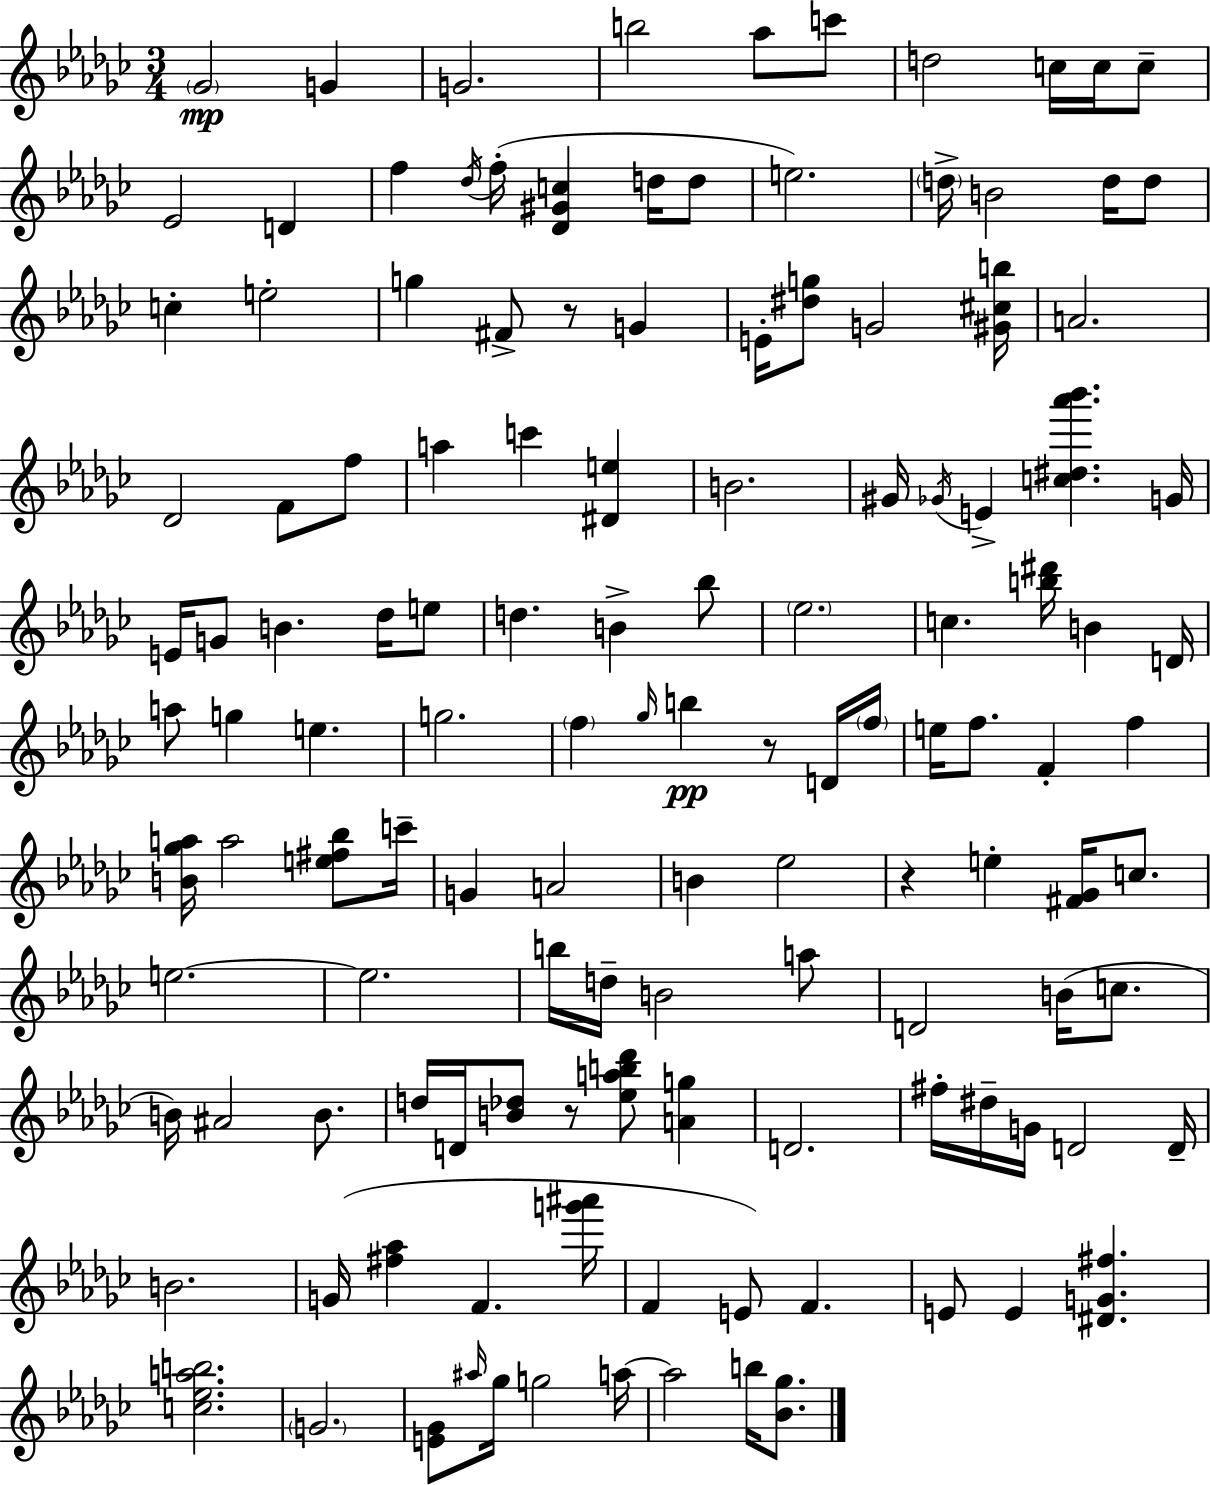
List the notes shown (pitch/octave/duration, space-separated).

Gb4/h G4/q G4/h. B5/h Ab5/e C6/e D5/h C5/s C5/s C5/e Eb4/h D4/q F5/q {Db5/s} F5/s [Db4,G#4,C5]/q D5/s D5/e E5/h. D5/s B4/h D5/s D5/e C5/q E5/h G5/q F#4/e R/e G4/q E4/s [D#5,G5]/e G4/h [G#4,C#5,B5]/s A4/h. Db4/h F4/e F5/e A5/q C6/q [D#4,E5]/q B4/h. G#4/s {Gb4/s} E4/q [C5,D#5,Ab6,Bb6]/q. G4/s E4/s G4/e B4/q. Db5/s E5/e D5/q. B4/q Bb5/e Eb5/h. C5/q. [B5,D#6]/s B4/q D4/s A5/e G5/q E5/q. G5/h. F5/q {Gb5/s} B5/q R/e D4/s F5/s E5/s F5/e. F4/q F5/q [B4,Gb5,A5]/s A5/h [E5,F#5,Bb5]/e C6/s G4/q A4/h B4/q Eb5/h R/q E5/q [F#4,Gb4]/s C5/e. E5/h. E5/h. B5/s D5/s B4/h A5/e D4/h B4/s C5/e. B4/s A#4/h B4/e. D5/s D4/s [B4,Db5]/e R/e [Eb5,A5,B5,Db6]/e [A4,G5]/q D4/h. F#5/s D#5/s G4/s D4/h D4/s B4/h. G4/s [F#5,Ab5]/q F4/q. [G6,A#6]/s F4/q E4/e F4/q. E4/e E4/q [D#4,G4,F#5]/q. [C5,Eb5,A5,B5]/h. G4/h. [E4,Gb4]/e {A#5/s} Gb5/s G5/h A5/s A5/h B5/s [Bb4,Gb5]/e.